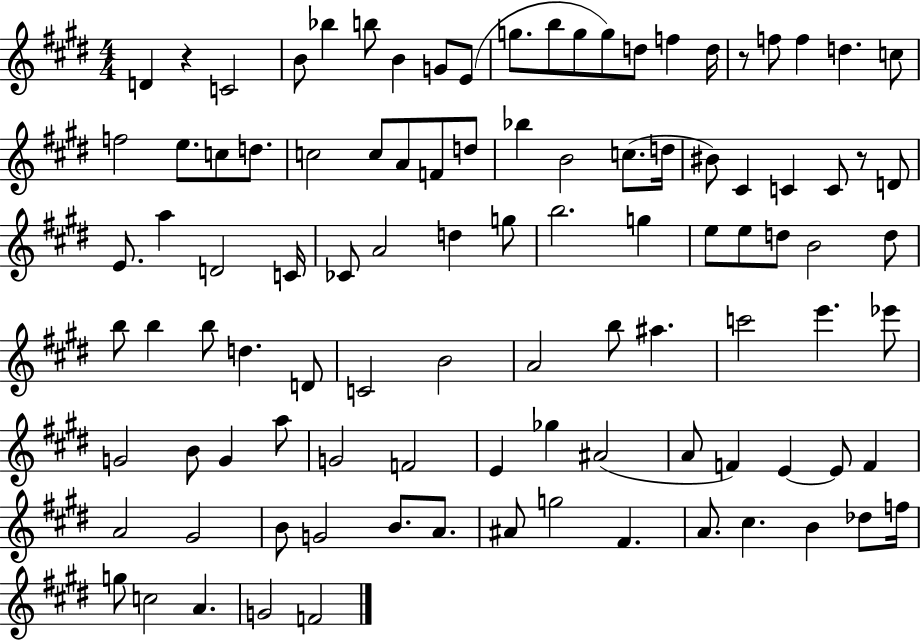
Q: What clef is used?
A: treble